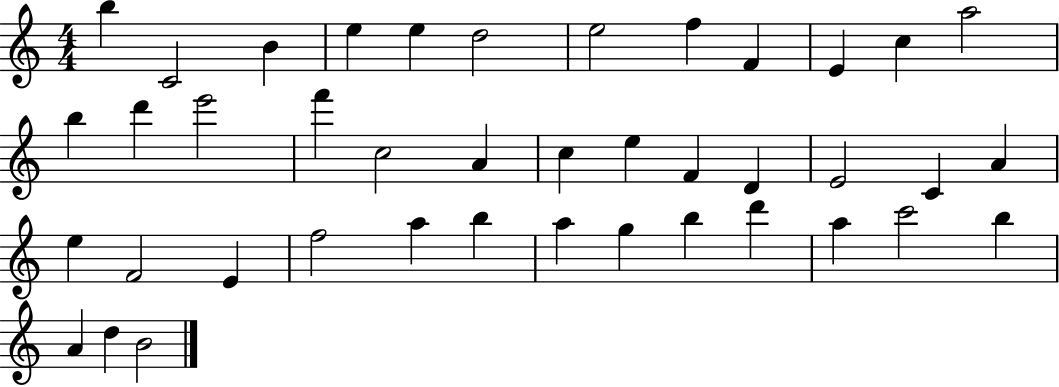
{
  \clef treble
  \numericTimeSignature
  \time 4/4
  \key c \major
  b''4 c'2 b'4 | e''4 e''4 d''2 | e''2 f''4 f'4 | e'4 c''4 a''2 | \break b''4 d'''4 e'''2 | f'''4 c''2 a'4 | c''4 e''4 f'4 d'4 | e'2 c'4 a'4 | \break e''4 f'2 e'4 | f''2 a''4 b''4 | a''4 g''4 b''4 d'''4 | a''4 c'''2 b''4 | \break a'4 d''4 b'2 | \bar "|."
}